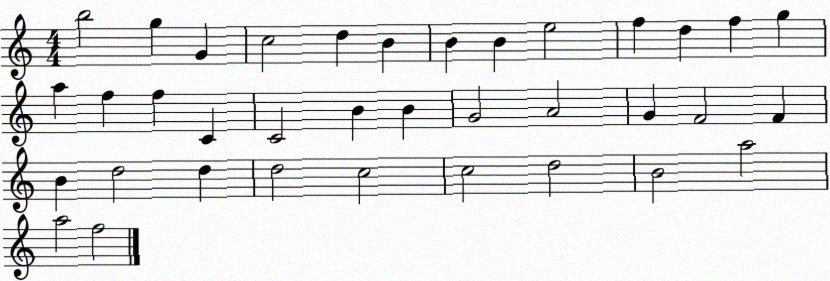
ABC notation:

X:1
T:
M:4/4
L:1/8
K:C
b4 g2 G2 | c4 d2 B2 | B2 B2 e4 | f2 d2 f2 g2 |
a2 f2 f2 C2 | C4 B2 B2 | G4 A4 | G2 F4 F2 |
B2 d4 d2 | d4 c4 | c4 d4 | B4 a4 |
a4 f4 |]